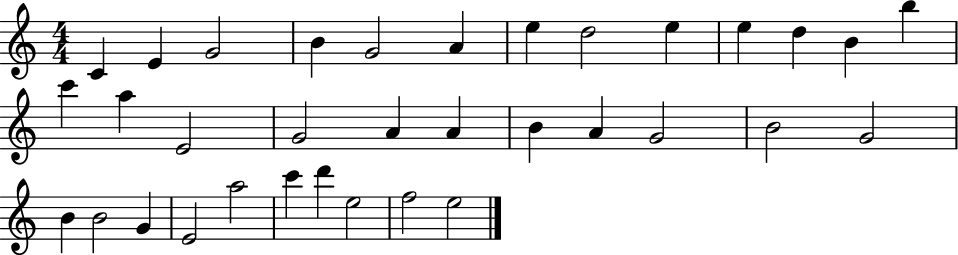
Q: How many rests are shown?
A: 0